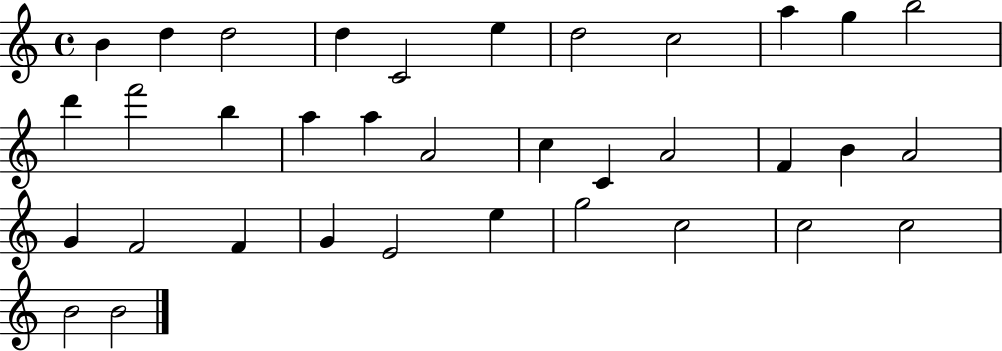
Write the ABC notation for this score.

X:1
T:
M:C
L:1/8
K:C
B2 d2 d4 | d2 C4 e2 | d4 c4 | a2 g2 b4 |
d'2 f'4 b2 | a2 a2 A4 | c2 C2 A4 | F2 B2 A4 |
G2 F4 F2 | G2 E4 e2 | g4 c4 | c4 c4 |
B4 B4 |]